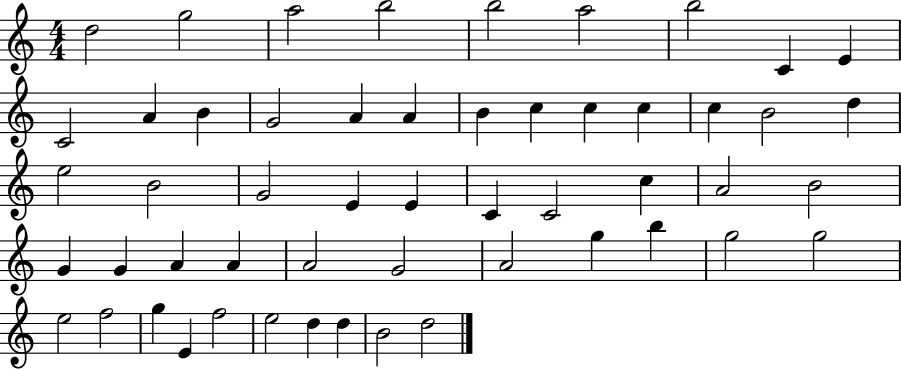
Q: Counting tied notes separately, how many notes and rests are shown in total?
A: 53